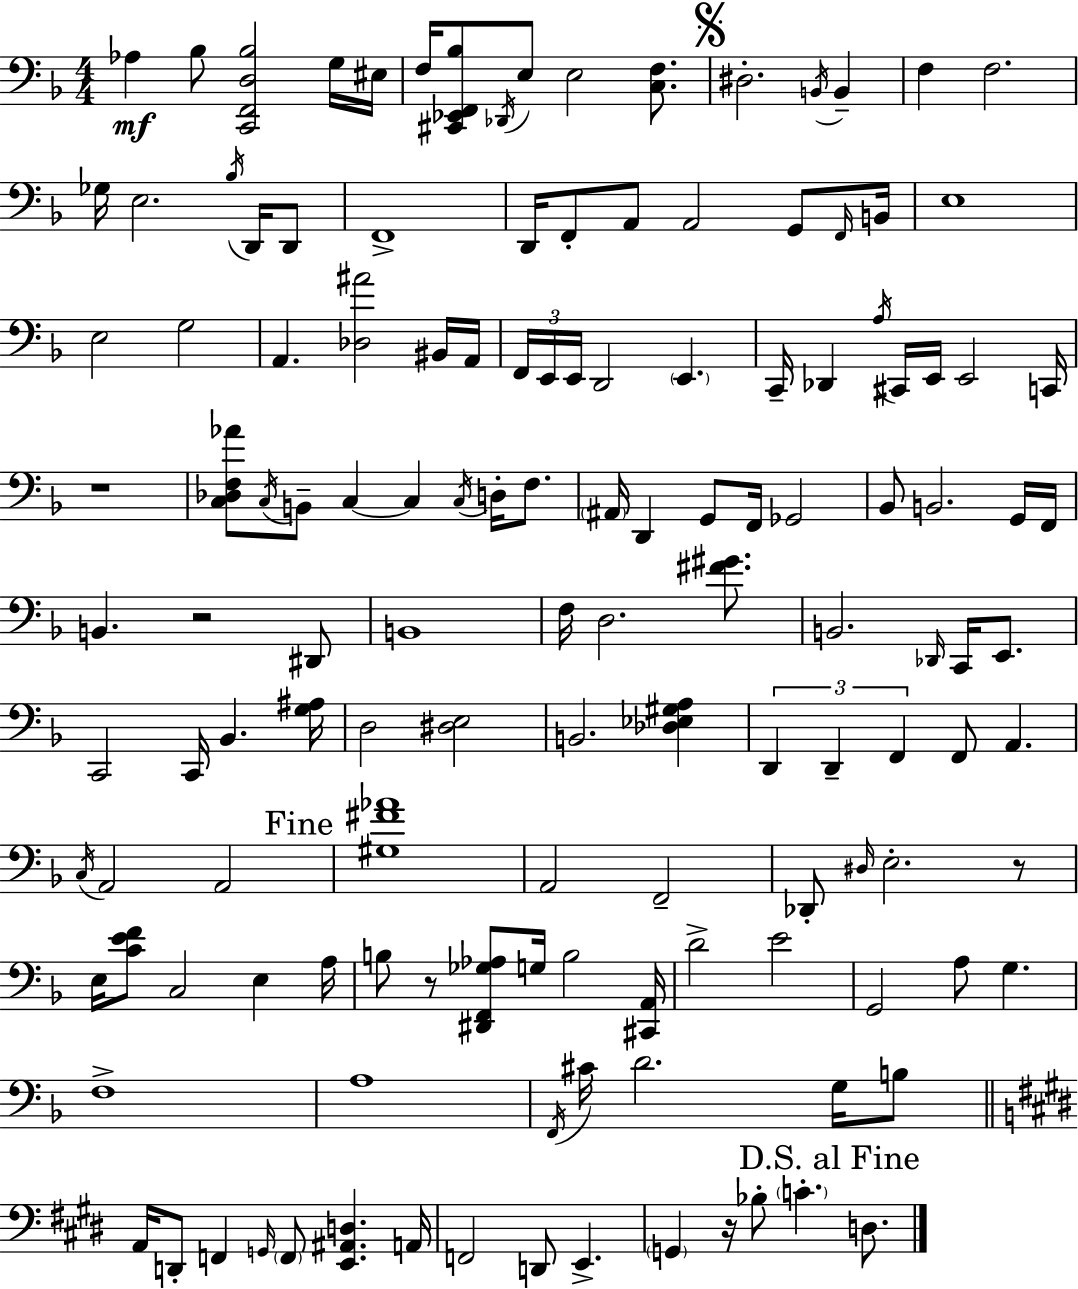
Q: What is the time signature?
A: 4/4